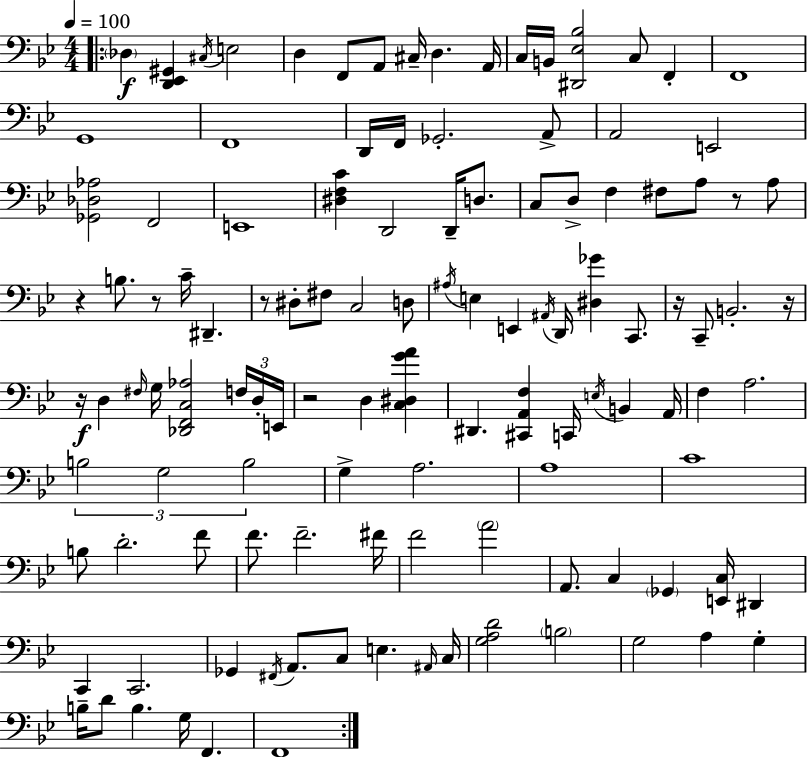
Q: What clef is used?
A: bass